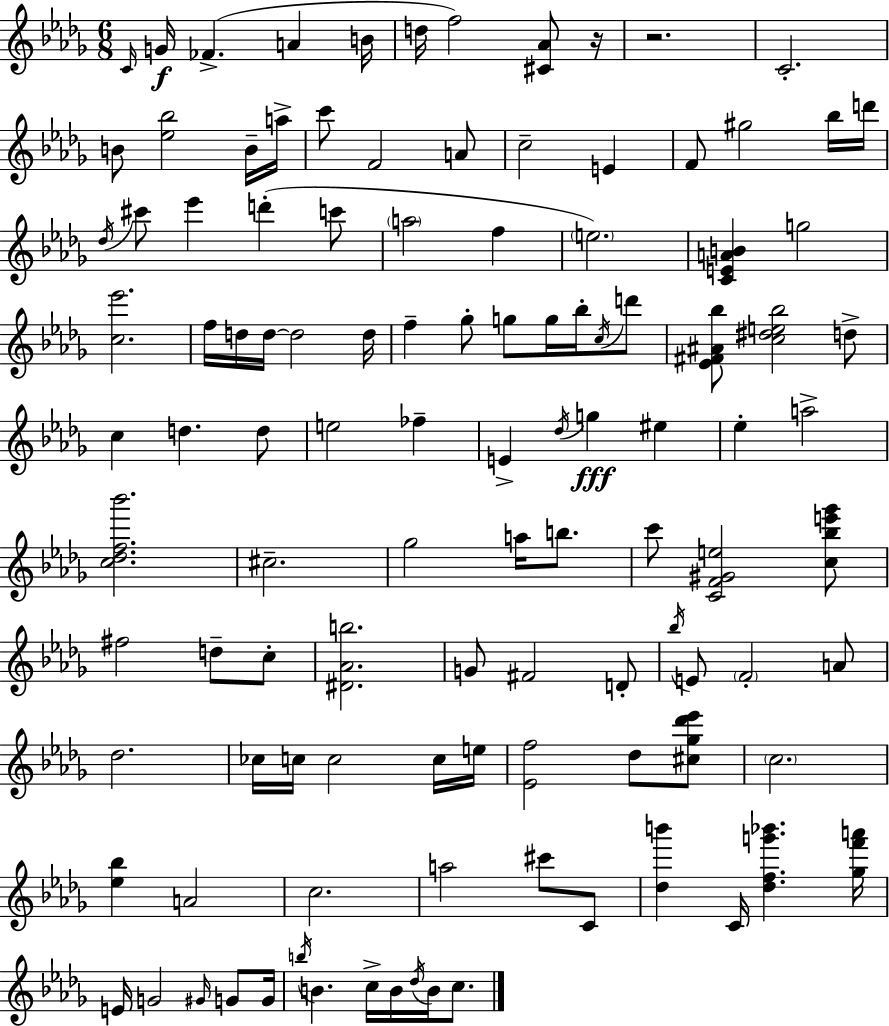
{
  \clef treble
  \numericTimeSignature
  \time 6/8
  \key bes \minor
  \grace { c'16 }\f g'16 fes'4.->( a'4 b'16 | d''16 f''2) <cis' aes'>8 r16 | r2. | c'2.-. | \break b'8 <ees'' bes''>2 b'16-- a''16-> | c'''8 f'2 a'8 | c''2-- e'4 | f'8 gis''2 bes''16 d'''16 | \break \acciaccatura { des''16 } cis'''8 ees'''4 d'''4-.( c'''8 | \parenthesize a''2 f''4 | \parenthesize e''2.) | <c' e' a' b'>4 g''2 | \break <c'' ees'''>2. | f''16 d''16 d''16~ d''2 d''16 | f''4-- ges''8-. g''8 g''16 bes''16-. \acciaccatura { c''16 } d'''8 | <ees' fis' ais' bes''>8 <c'' dis'' e'' bes''>2 d''8-> | \break c''4 d''4. d''8 | e''2 fes''4-- | e'4-> \acciaccatura { des''16 }\fff g''4 eis''4 | ees''4-. a''2-> | \break <c'' des'' f'' bes'''>2. | cis''2.-- | ges''2 a''16 b''8. | c'''8 <c' f' gis' e''>2 <c'' bes'' e''' ges'''>8 | \break fis''2 d''8-- c''8-. | <dis' aes' b''>2. | g'8 fis'2 d'8-. | \acciaccatura { bes''16 } e'8 \parenthesize f'2-. a'8 | \break des''2. | ces''16 c''16 c''2 c''16 e''16 | <ees' f''>2 des''8 <cis'' ges'' des''' ees'''>8 | \parenthesize c''2. | \break <ees'' bes''>4 a'2 | c''2. | a''2 cis'''8 c'8 | <des'' b'''>4 c'16 <des'' f'' g''' bes'''>4. <ges'' f''' a'''>16 | \break e'16 g'2 \grace { gis'16 } g'8 g'16 | \acciaccatura { b''16 } b'4. c''16-> b'16 \acciaccatura { des''16 } b'16 c''8. | \bar "|."
}